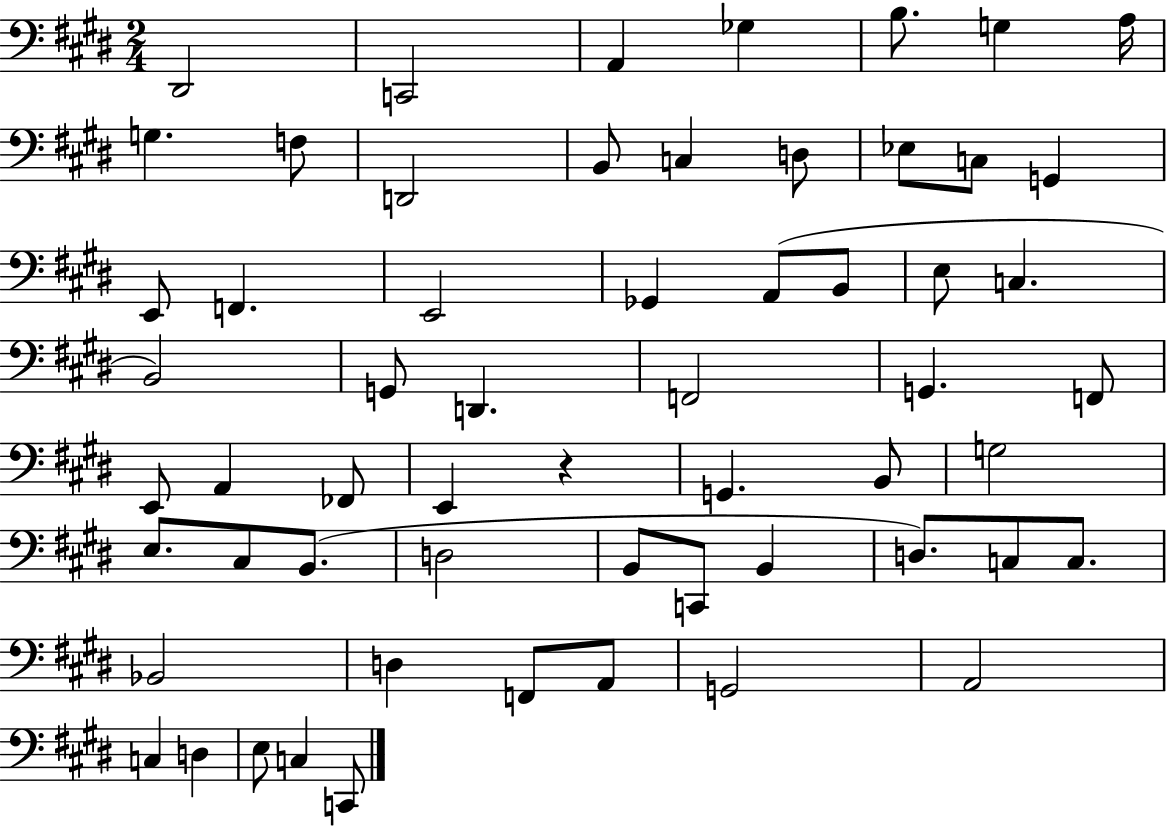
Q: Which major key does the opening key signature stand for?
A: E major